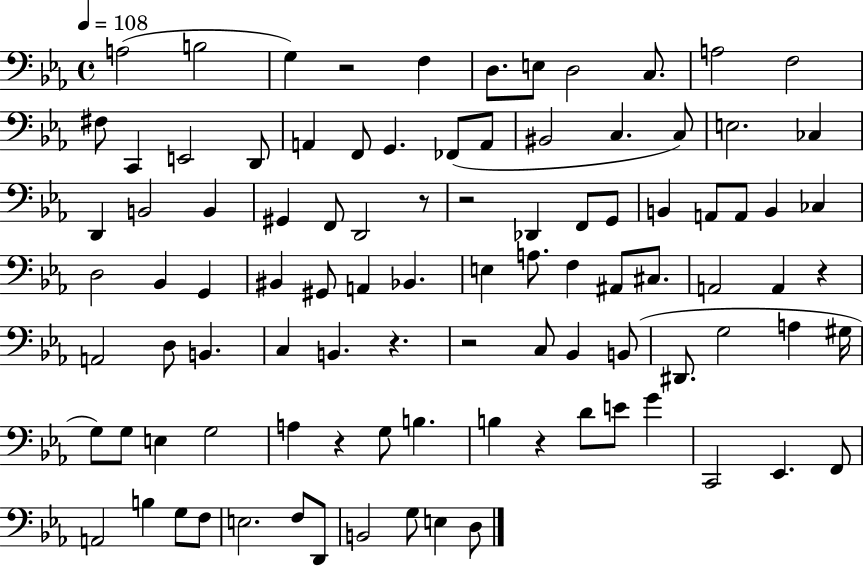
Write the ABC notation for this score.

X:1
T:
M:C
L:1/8
Q:1/4=108
K:Eb clef=bass
(=A,4 =B,4 | G,2) z4 F,2 | D,3/2 =E, D,4 C,3/2 | =A,4 F,4 |
^F, C,,2 =E,,4 D,, | =A,,2 F,, G,,3 (_F,, =A,, | ^B,,4 C,3 C,) | =E,6 _C,2 |
D,,2 =B,,4 =B,,2 | ^G,,2 F,, D,,4 z | z4 _D,,2 F,, G,, | =B,,2 =A,, =A,, =B,,2 _C,2 |
D,4 B,,2 G,,2 | ^B,,2 ^G,, =A,,2 _B,,3 | =E,2 =A,3/2 F,2 ^A,, ^C,3/2 | =A,,4 =A,,2 z2 |
=A,,4 D, =B,,3 | C,2 =B,,3 z3 | z4 C, B,,2 (=B,, | ^D,,3/2 G,4 =A,2 ^G,/2 |
G,) G, =E,2 G,4 | =A,2 z2 G, =B,3 | =B,2 z2 D =E G2 | C,,4 E,,3 F,, |
=A,,4 =B,2 G, F, | =E,6 F, D,, | =B,,4 G, =E,2 D, |]